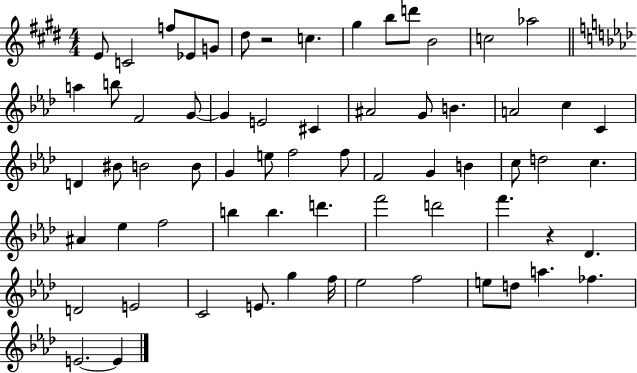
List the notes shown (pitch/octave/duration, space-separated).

E4/e C4/h F5/e Eb4/e G4/e D#5/e R/h C5/q. G#5/q B5/e D6/e B4/h C5/h Ab5/h A5/q B5/e F4/h G4/e G4/q E4/h C#4/q A#4/h G4/e B4/q. A4/h C5/q C4/q D4/q B#4/e B4/h B4/e G4/q E5/e F5/h F5/e F4/h G4/q B4/q C5/e D5/h C5/q. A#4/q Eb5/q F5/h B5/q B5/q. D6/q. F6/h D6/h F6/q. R/q Db4/q. D4/h E4/h C4/h E4/e. G5/q F5/s Eb5/h F5/h E5/e D5/e A5/q. Fb5/q. E4/h. E4/q